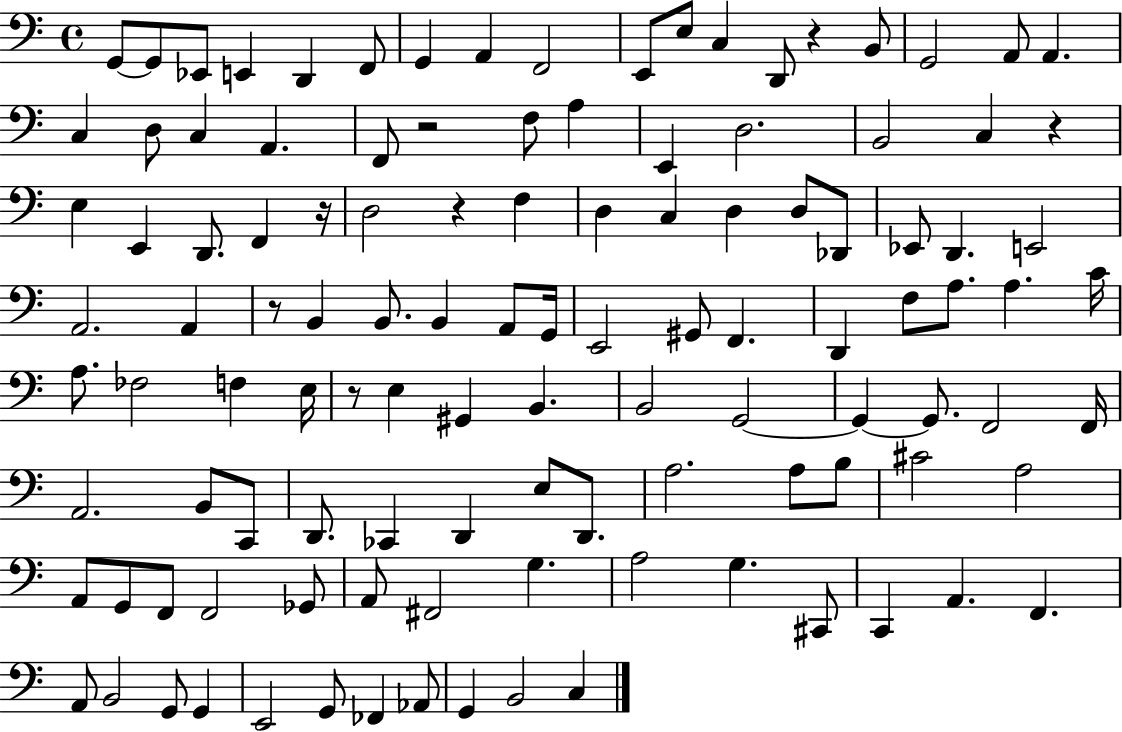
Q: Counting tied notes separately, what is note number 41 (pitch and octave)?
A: D2